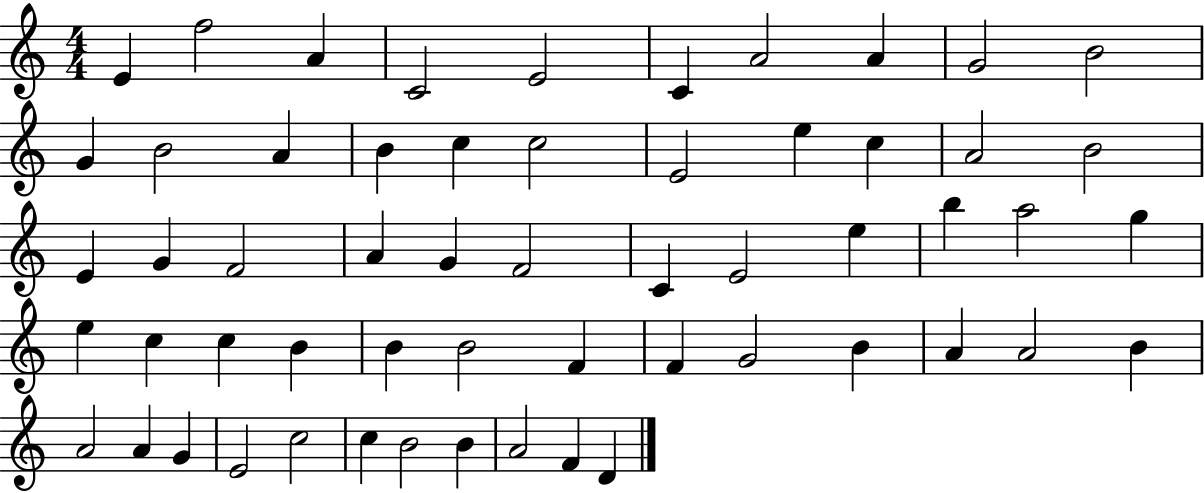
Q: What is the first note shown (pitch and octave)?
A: E4